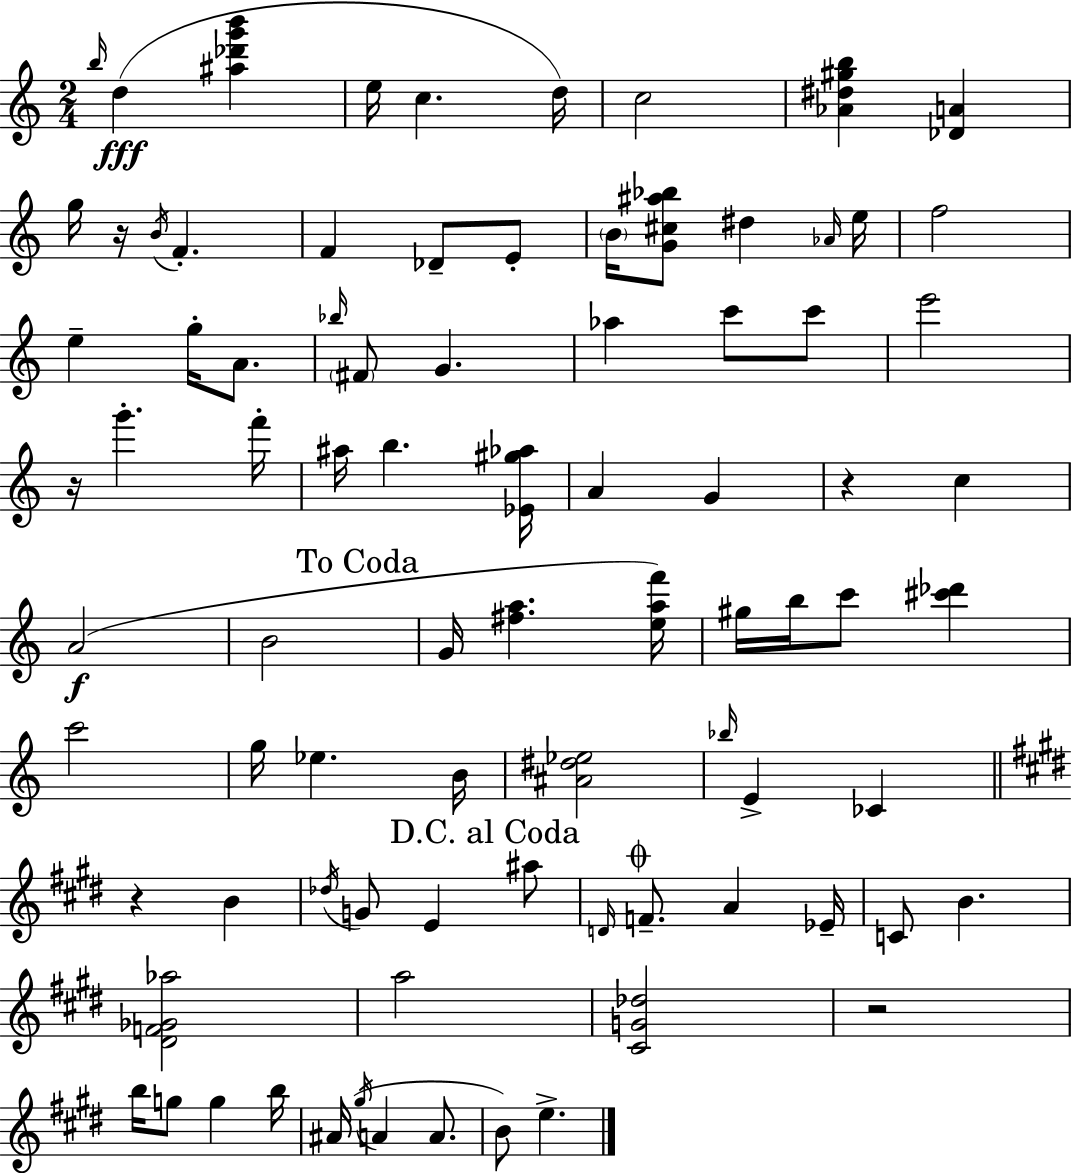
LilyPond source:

{
  \clef treble
  \numericTimeSignature
  \time 2/4
  \key a \minor
  \grace { b''16 }\fff d''4( <ais'' des''' g''' b'''>4 | e''16 c''4. d''16) | c''2 | <aes' dis'' gis'' b''>4 <des' a'>4 | \break g''16 r16 \acciaccatura { b'16 } f'4.-. | f'4 des'8-- e'8-. | \parenthesize b'16 <g' cis'' ais'' bes''>8 dis''4 \grace { aes'16 } e''16 | f''2 | \break e''4-- g''16-. a'8. | \grace { bes''16 } \parenthesize fis'8 g'4. | aes''4 c'''8 c'''8 | e'''2 | \break r16 g'''4.-. f'''16-. | ais''16 b''4. <ees' gis'' aes''>16 | a'4 g'4 | r4 c''4 | \break a'2(\f | b'2 | \once \override Score.RehearsalMark.break-visibility = #begin-of-line-invisible \once \override Score.RehearsalMark.self-alignment-X = #RIGHT \mark "To Coda" g'16 <fis'' a''>4. <e'' a'' f'''>16) | gis''16 b''16 c'''8 <cis''' des'''>4 | \break c'''2 | g''16 ees''4. b'16 | <ais' dis'' ees''>2 | \grace { bes''16 } e'4-> ces'4 | \break \bar "||" \break \key e \major r4 b'4 | \acciaccatura { des''16 } g'8 e'4 ais''8 | \once \override Score.RehearsalMark.break-visibility = #begin-of-line-invisible \once \override Score.RehearsalMark.self-alignment-X = #RIGHT \mark "D.C. al Coda" \grace { d'16 } <>^\markup { \musicglyph "scripts.coda" } f'8.-- a'4 ees'16-- | c'8 b'4. | \break <dis' f' ges' aes''>2 | a''2 | <cis' g' des''>2 | r2 | \break b''16 g''8 g''4 b''16 | ais'16( \acciaccatura { gis''16 } a'4 a'8. | b'8) e''4.-> | \bar "|."
}